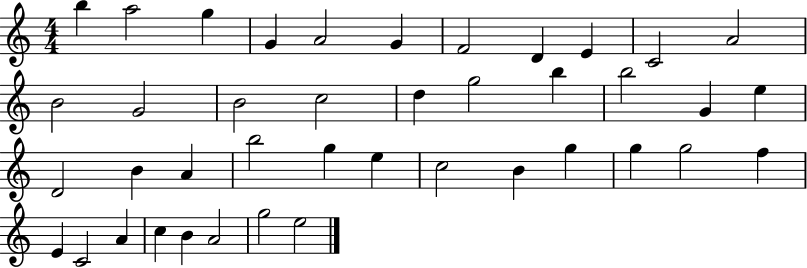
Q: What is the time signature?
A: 4/4